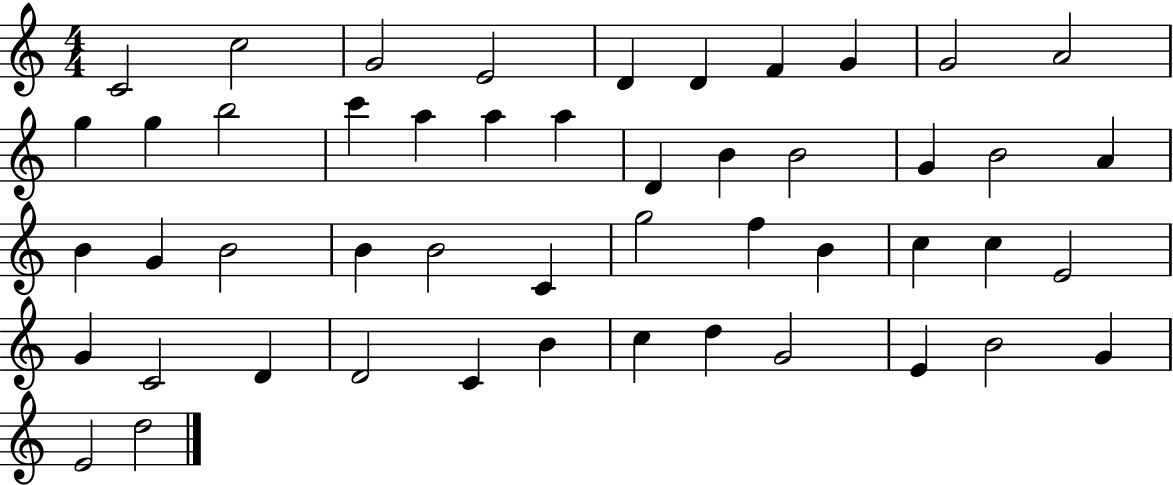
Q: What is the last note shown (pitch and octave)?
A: D5